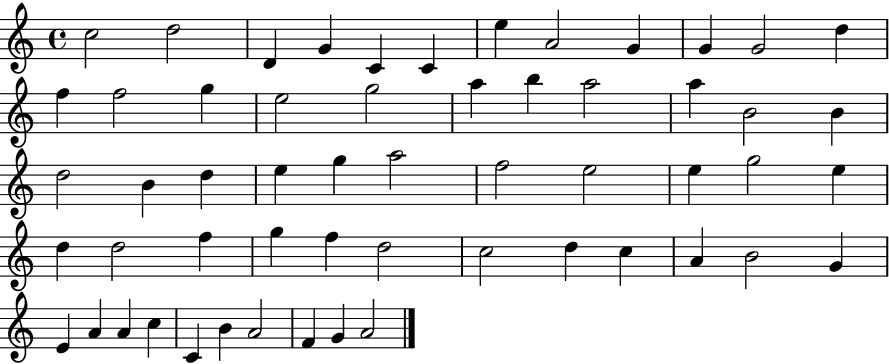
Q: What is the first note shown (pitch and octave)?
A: C5